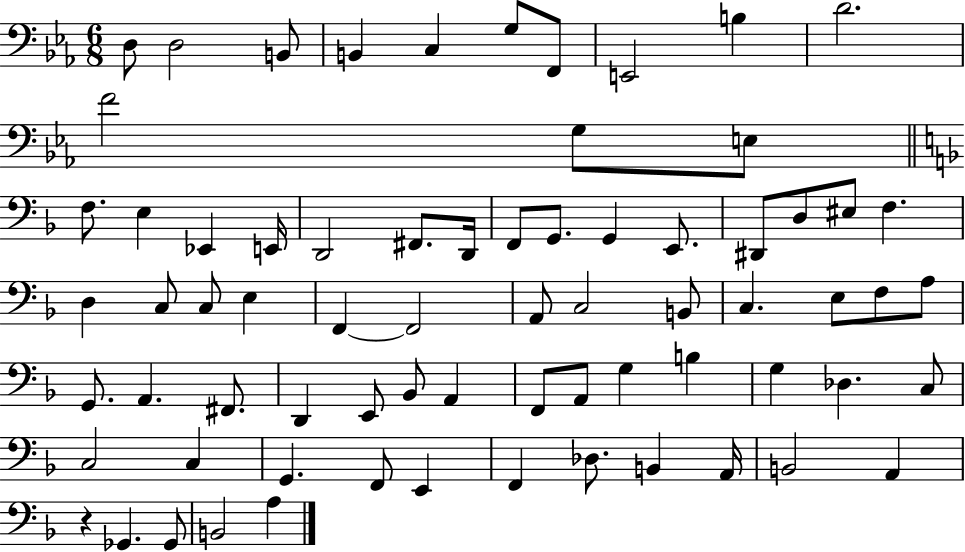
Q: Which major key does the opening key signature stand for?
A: Eb major